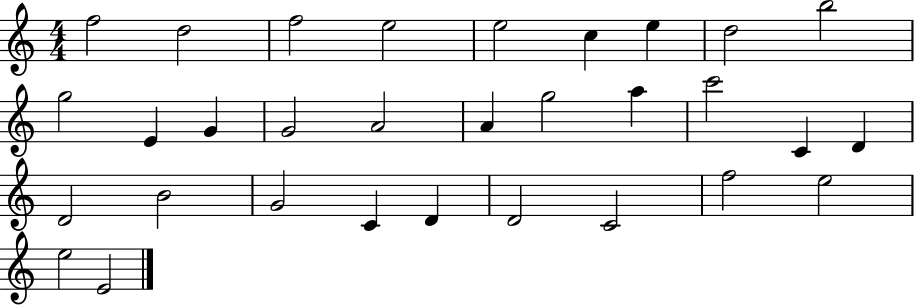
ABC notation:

X:1
T:
M:4/4
L:1/8
K:C
f4 d4 | f4 e4 | e4 c2 e2 | d4 b4 |
g4 E2 G2 | G4 A4 | A2 g4 a2 | c'4 C2 D2 |
D4 B4 | G4 C2 D2 | D4 C4 | f4 e4 |
e4 E4 |]